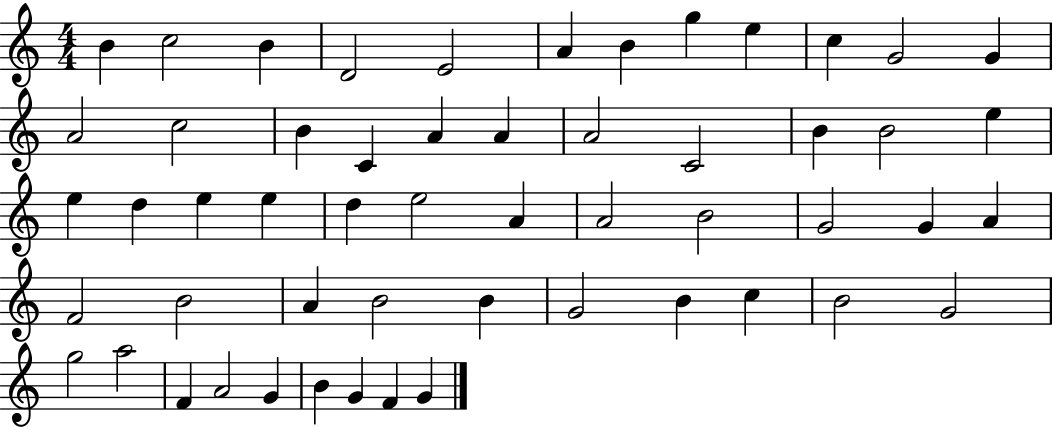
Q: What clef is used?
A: treble